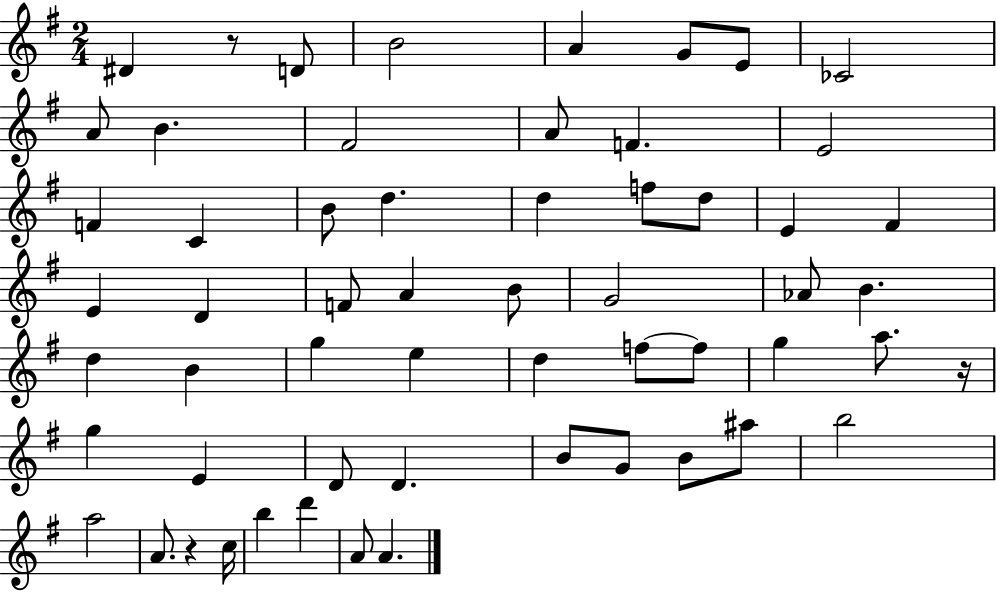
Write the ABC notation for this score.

X:1
T:
M:2/4
L:1/8
K:G
^D2 z =D | B4 | A2 G E | _C4 |
A B3 | F4 | A =F3 | E4 |
=F2 C2 | B d3 | d2 =f d | E2 F2 |
E2 D2 | =F A2 B | G4 | _A B3 |
d2 B2 | g2 e2 | d2 =f- =f | g2 a3/2 z/2 |
g2 E2 | D D3 | B G B ^a | b4 |
a4 | A3/2 z2 c/2 | b2 d'2 | A A3 |]